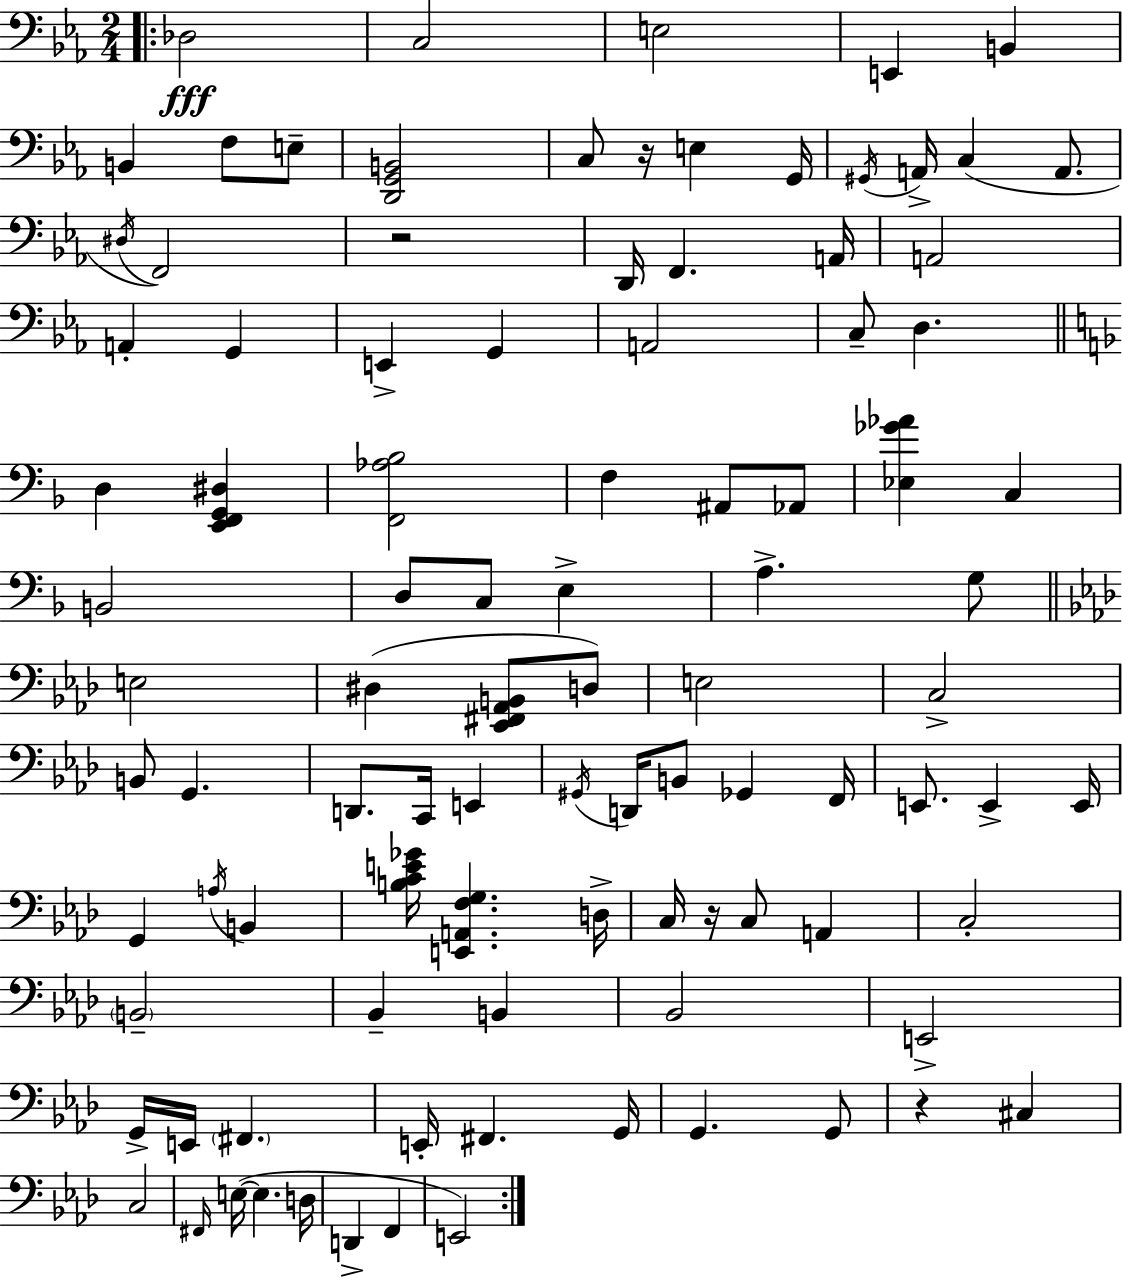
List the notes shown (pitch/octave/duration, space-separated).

Db3/h C3/h E3/h E2/q B2/q B2/q F3/e E3/e [D2,G2,B2]/h C3/e R/s E3/q G2/s {G#2/s} A2/s C3/q A2/e. {D#3/s} F2/h R/h D2/s F2/q. A2/s A2/h A2/q G2/q E2/q G2/q A2/h C3/e D3/q. D3/q [E2,F2,G2,D#3]/q [F2,Ab3,Bb3]/h F3/q A#2/e Ab2/e [Eb3,Gb4,Ab4]/q C3/q B2/h D3/e C3/e E3/q A3/q. G3/e E3/h D#3/q [Eb2,F#2,Ab2,B2]/e D3/e E3/h C3/h B2/e G2/q. D2/e. C2/s E2/q {G#2/s} D2/s B2/e Gb2/q F2/s E2/e. E2/q E2/s G2/q {A3/s} B2/q [B3,C4,E4,Gb4]/s [E2,A2,F3,G3]/q. D3/s C3/s R/s C3/e A2/q C3/h B2/h Bb2/q B2/q Bb2/h E2/h G2/s E2/s F#2/q. E2/s F#2/q. G2/s G2/q. G2/e R/q C#3/q C3/h {F#2/s} E3/s E3/q. D3/s D2/q F2/q E2/h